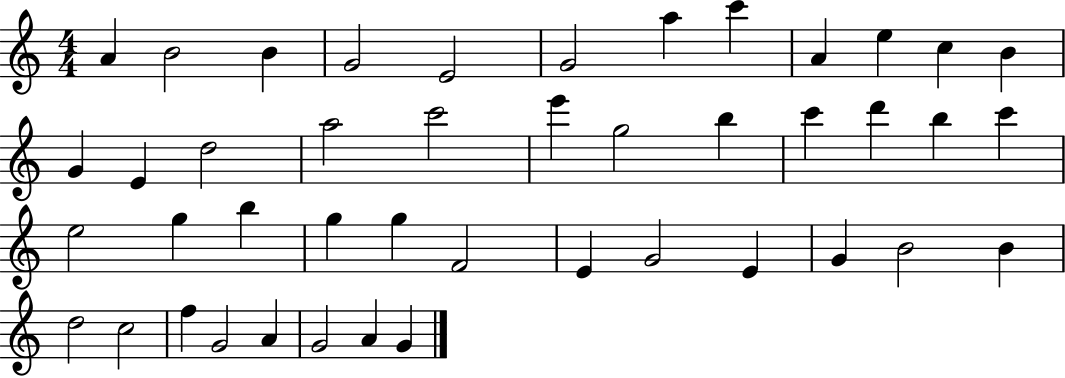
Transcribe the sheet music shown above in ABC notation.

X:1
T:
M:4/4
L:1/8
K:C
A2 B4 B2 | G4 E4 | G4 a2 c'2 | A2 e2 c2 B2 |
G2 E2 d4 | a4 c'4 | e'2 g4 b2 | c'2 d'2 b2 c'2 |
e4 g2 b2 | g2 g2 F4 | E2 G4 E2 | G2 B4 B2 |
d4 c4 | f2 G4 A2 | G4 A2 G2 |]